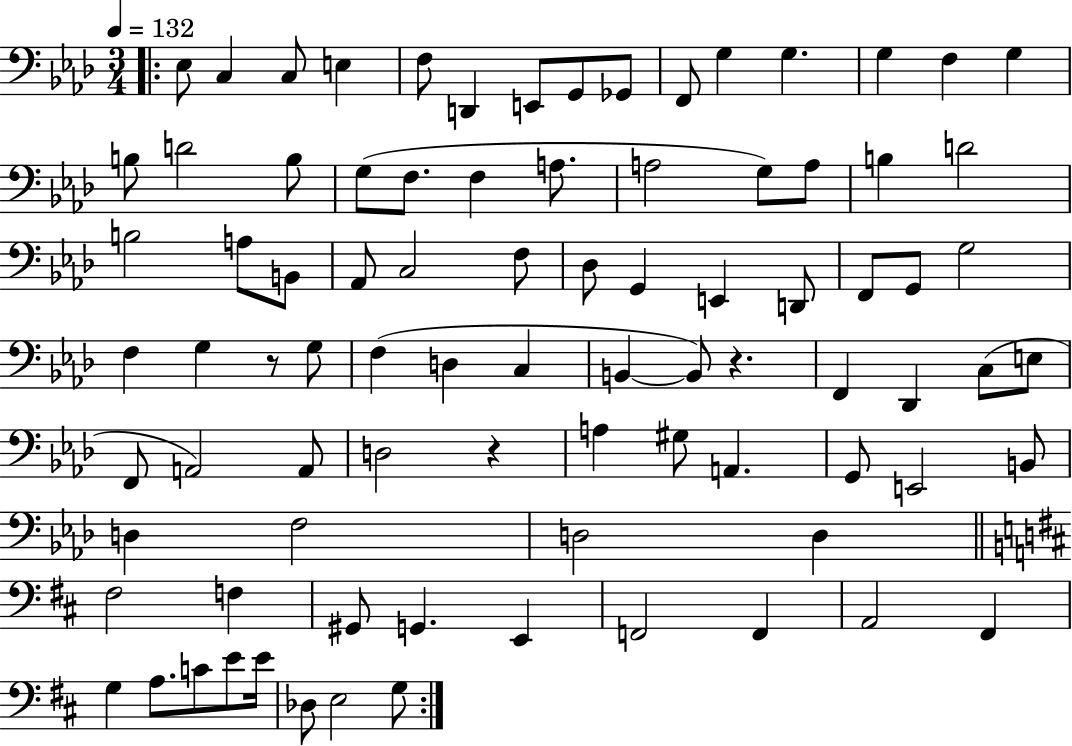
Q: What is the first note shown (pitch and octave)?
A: Eb3